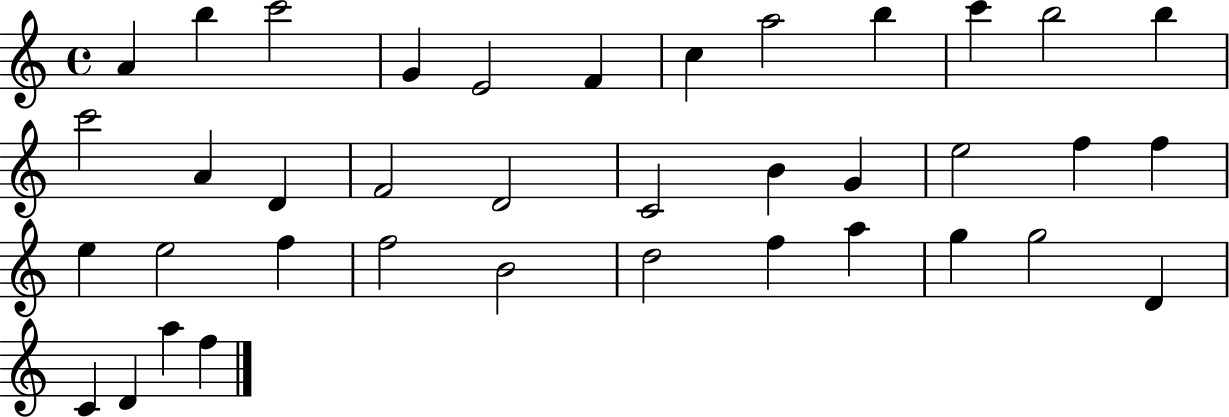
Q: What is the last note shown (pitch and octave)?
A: F5